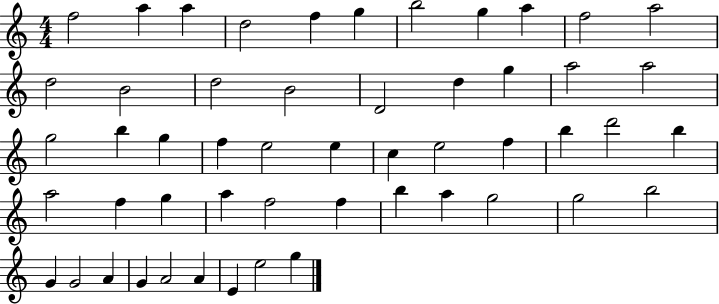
X:1
T:
M:4/4
L:1/8
K:C
f4 a2 a2 | d4 f2 g2 | b4 g2 a2 | f4 a4 |
d4 B4 | d4 B4 | D4 d2 g2 | a4 a4 |
g4 b2 g2 | f2 e4 e2 | c2 e4 f2 | b2 d'4 b2 |
a4 f2 g2 | a2 f4 f2 | b2 a2 g4 | g4 b4 |
G2 G4 A2 | G2 A4 A2 | E2 e4 g2 |]